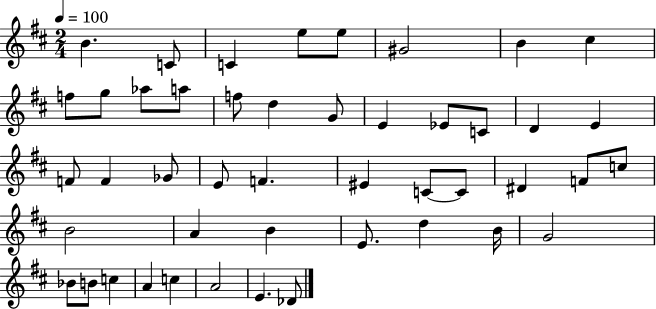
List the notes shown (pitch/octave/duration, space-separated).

B4/q. C4/e C4/q E5/e E5/e G#4/h B4/q C#5/q F5/e G5/e Ab5/e A5/e F5/e D5/q G4/e E4/q Eb4/e C4/e D4/q E4/q F4/e F4/q Gb4/e E4/e F4/q. E#4/q C4/e C4/e D#4/q F4/e C5/e B4/h A4/q B4/q E4/e. D5/q B4/s G4/h Bb4/e B4/e C5/q A4/q C5/q A4/h E4/q. Db4/e